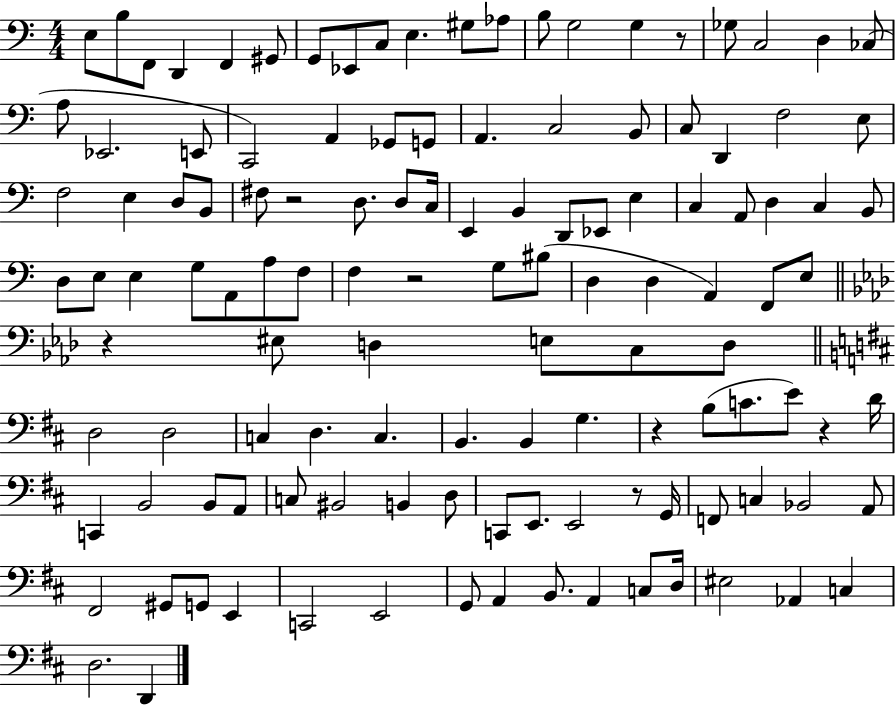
E3/e B3/e F2/e D2/q F2/q G#2/e G2/e Eb2/e C3/e E3/q. G#3/e Ab3/e B3/e G3/h G3/q R/e Gb3/e C3/h D3/q Cb3/e A3/e Eb2/h. E2/e C2/h A2/q Gb2/e G2/e A2/q. C3/h B2/e C3/e D2/q F3/h E3/e F3/h E3/q D3/e B2/e F#3/e R/h D3/e. D3/e C3/s E2/q B2/q D2/e Eb2/e E3/q C3/q A2/e D3/q C3/q B2/e D3/e E3/e E3/q G3/e A2/e A3/e F3/e F3/q R/h G3/e B#3/e D3/q D3/q A2/q F2/e E3/e R/q E#3/e D3/q E3/e C3/e D3/e D3/h D3/h C3/q D3/q. C3/q. B2/q. B2/q G3/q. R/q B3/e C4/e. E4/e R/q D4/s C2/q B2/h B2/e A2/e C3/e B#2/h B2/q D3/e C2/e E2/e. E2/h R/e G2/s F2/e C3/q Bb2/h A2/e F#2/h G#2/e G2/e E2/q C2/h E2/h G2/e A2/q B2/e. A2/q C3/e D3/s E#3/h Ab2/q C3/q D3/h. D2/q